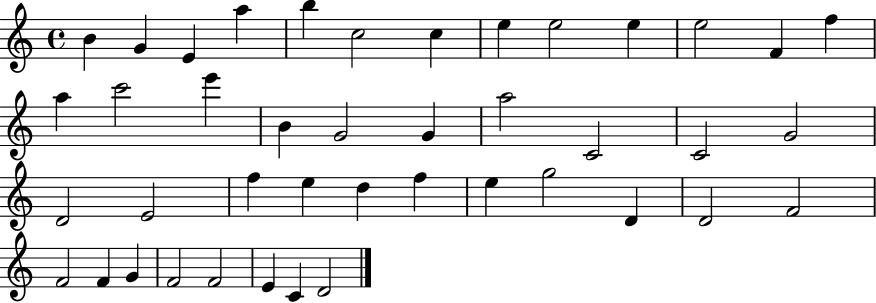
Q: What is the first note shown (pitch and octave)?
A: B4